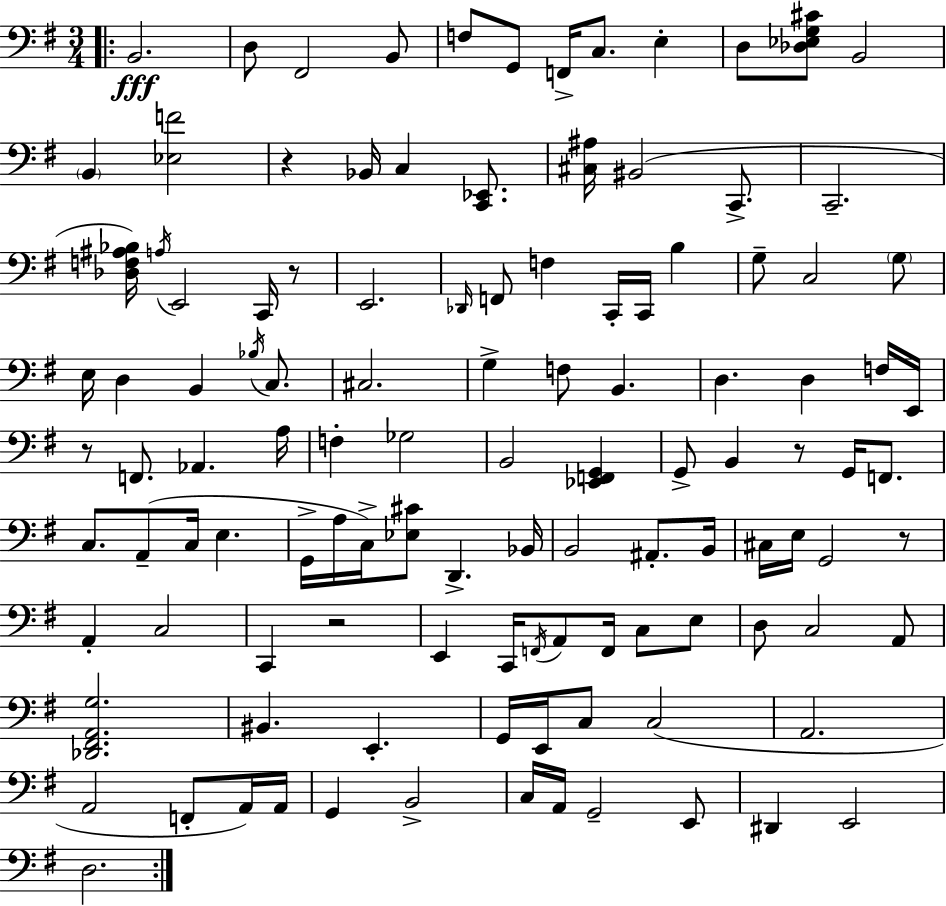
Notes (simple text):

B2/h. D3/e F#2/h B2/e F3/e G2/e F2/s C3/e. E3/q D3/e [Db3,Eb3,G3,C#4]/e B2/h B2/q [Eb3,F4]/h R/q Bb2/s C3/q [C2,Eb2]/e. [C#3,A#3]/s B#2/h C2/e. C2/h. [Db3,F3,A#3,Bb3]/s {A3/s} E2/h C2/s R/e E2/h. {Db2/s} F2/e F3/q C2/s C2/s B3/q G3/e C3/h G3/e E3/s D3/q B2/q {Bb3/s} C3/e. C#3/h. G3/q F3/e B2/q. D3/q. D3/q F3/s E2/s R/e F2/e. Ab2/q. A3/s F3/q Gb3/h B2/h [Eb2,F2,G2]/q G2/e B2/q R/e G2/s F2/e. C3/e. A2/e C3/s E3/q. G2/s A3/s C3/s [Eb3,C#4]/e D2/q. Bb2/s B2/h A#2/e. B2/s C#3/s E3/s G2/h R/e A2/q C3/h C2/q R/h E2/q C2/s {F2/s} A2/e F2/s C3/e E3/e D3/e C3/h A2/e [Db2,F#2,A2,G3]/h. B#2/q. E2/q. G2/s E2/s C3/e C3/h A2/h. A2/h F2/e A2/s A2/s G2/q B2/h C3/s A2/s G2/h E2/e D#2/q E2/h D3/h.